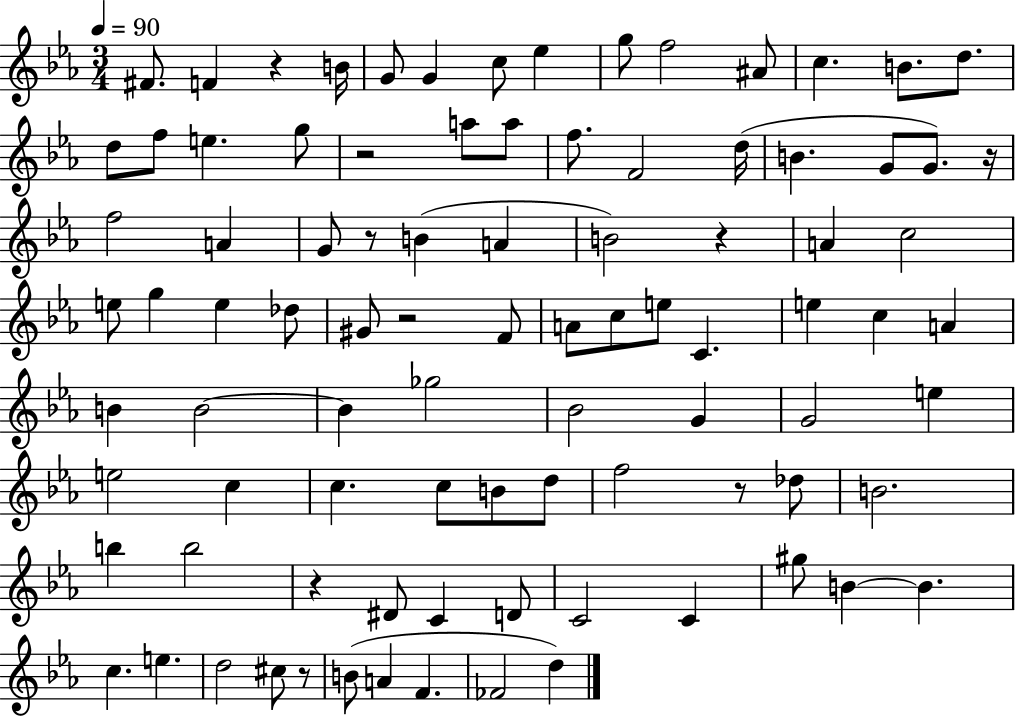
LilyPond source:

{
  \clef treble
  \numericTimeSignature
  \time 3/4
  \key ees \major
  \tempo 4 = 90
  fis'8. f'4 r4 b'16 | g'8 g'4 c''8 ees''4 | g''8 f''2 ais'8 | c''4. b'8. d''8. | \break d''8 f''8 e''4. g''8 | r2 a''8 a''8 | f''8. f'2 d''16( | b'4. g'8 g'8.) r16 | \break f''2 a'4 | g'8 r8 b'4( a'4 | b'2) r4 | a'4 c''2 | \break e''8 g''4 e''4 des''8 | gis'8 r2 f'8 | a'8 c''8 e''8 c'4. | e''4 c''4 a'4 | \break b'4 b'2~ | b'4 ges''2 | bes'2 g'4 | g'2 e''4 | \break e''2 c''4 | c''4. c''8 b'8 d''8 | f''2 r8 des''8 | b'2. | \break b''4 b''2 | r4 dis'8 c'4 d'8 | c'2 c'4 | gis''8 b'4~ b'4. | \break c''4. e''4. | d''2 cis''8 r8 | b'8( a'4 f'4. | fes'2 d''4) | \break \bar "|."
}